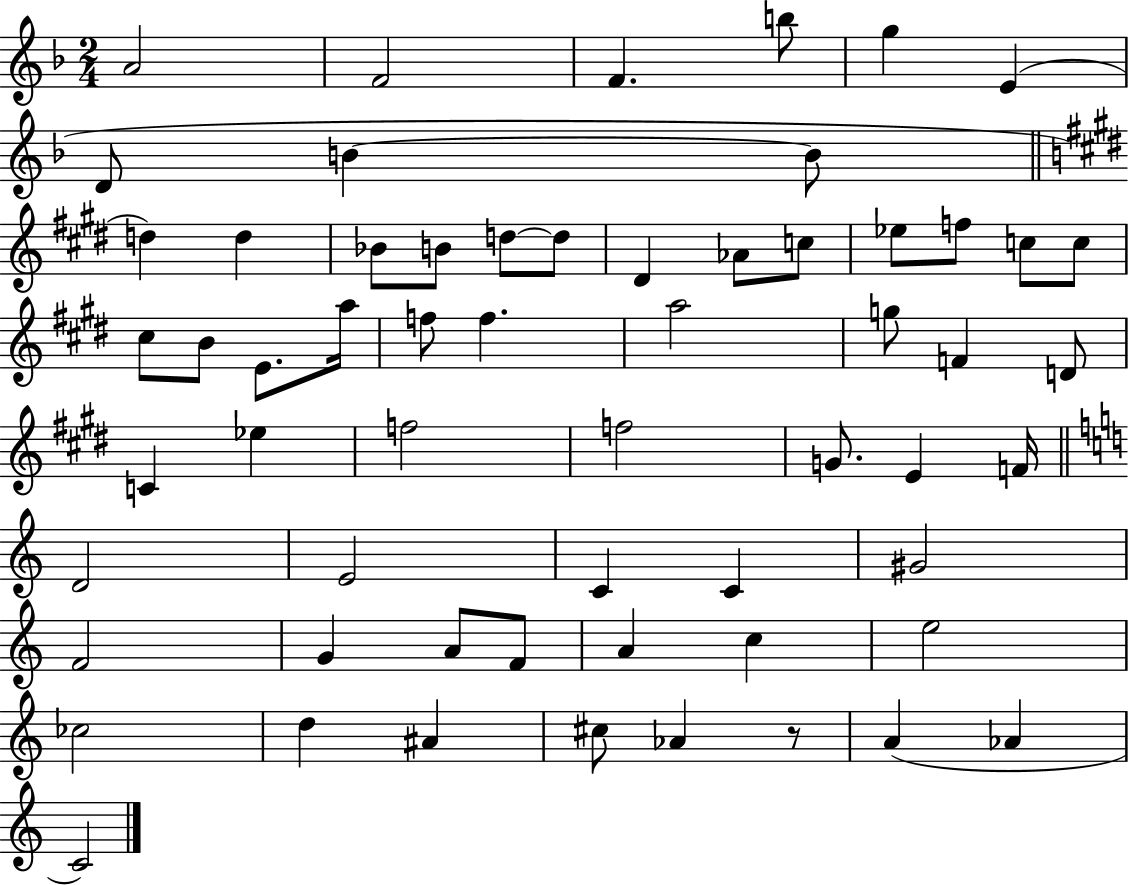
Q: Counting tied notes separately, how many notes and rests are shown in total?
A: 60